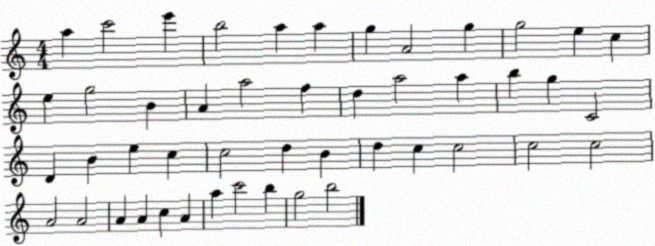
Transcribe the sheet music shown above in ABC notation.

X:1
T:
M:4/4
L:1/8
K:C
a2 c'4 e'2 | b4 a2 a2 | g2 A4 g2 | g4 e2 c2 |
e2 g4 B2 | A2 a4 f2 | d2 a4 a2 | b2 g2 C4 |
D2 B2 e2 c2 | c4 d2 B2 | d2 c2 c4 | c4 c4 |
A4 A4 | A2 A2 c2 A2 | a2 c'4 b2 | g4 b4 |]